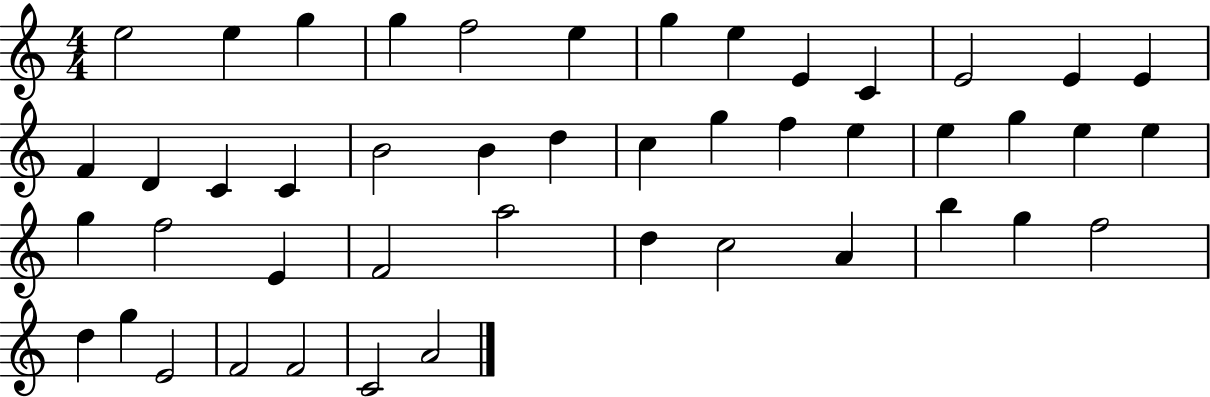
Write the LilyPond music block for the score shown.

{
  \clef treble
  \numericTimeSignature
  \time 4/4
  \key c \major
  e''2 e''4 g''4 | g''4 f''2 e''4 | g''4 e''4 e'4 c'4 | e'2 e'4 e'4 | \break f'4 d'4 c'4 c'4 | b'2 b'4 d''4 | c''4 g''4 f''4 e''4 | e''4 g''4 e''4 e''4 | \break g''4 f''2 e'4 | f'2 a''2 | d''4 c''2 a'4 | b''4 g''4 f''2 | \break d''4 g''4 e'2 | f'2 f'2 | c'2 a'2 | \bar "|."
}